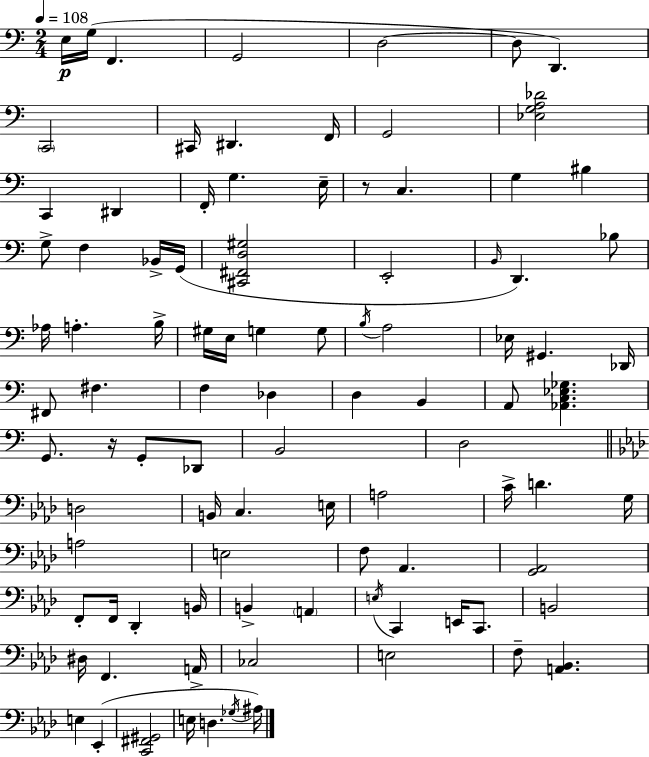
E3/s G3/s F2/q. G2/h D3/h D3/e D2/q. C2/h C#2/s D#2/q. F2/s G2/h [Eb3,G3,A3,Db4]/h C2/q D#2/q F2/s G3/q. E3/s R/e C3/q. G3/q B#3/q G3/e F3/q Bb2/s G2/s [C#2,F#2,D3,G#3]/h E2/h {B2/s} D2/q. Bb3/e Ab3/s A3/q. B3/s G#3/s E3/s G3/q G3/e {B3/s} A3/h Eb3/s G#2/q. Db2/s F#2/e F#3/q. F3/q Db3/q D3/q B2/q A2/e [Ab2,C3,Eb3,Gb3]/q. G2/e. R/s G2/e Db2/e B2/h D3/h D3/h B2/s C3/q. E3/s A3/h C4/s D4/q. G3/s A3/h E3/h F3/e Ab2/q. [G2,Ab2]/h F2/e F2/s Db2/q B2/s B2/q A2/q {E3/s} C2/q E2/s C2/e. B2/h D#3/s F2/q. A2/s Cb3/h E3/h F3/e [A2,Bb2]/q. E3/q Eb2/q [C2,F#2,G#2]/h E3/s D3/q. {Gb3/s} A#3/s